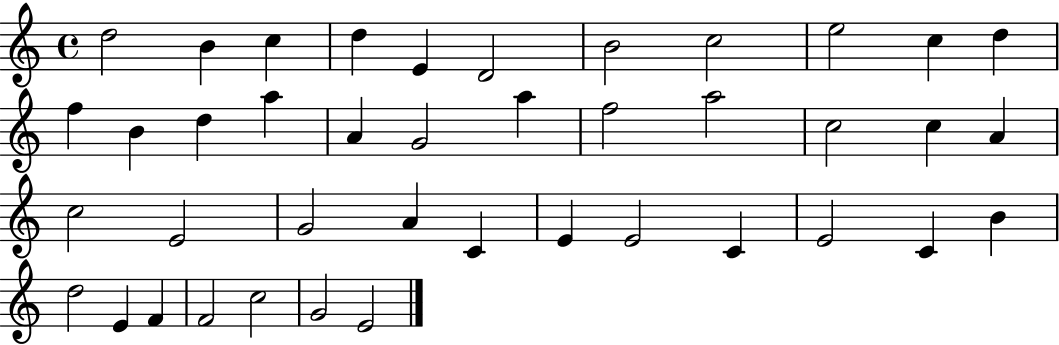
D5/h B4/q C5/q D5/q E4/q D4/h B4/h C5/h E5/h C5/q D5/q F5/q B4/q D5/q A5/q A4/q G4/h A5/q F5/h A5/h C5/h C5/q A4/q C5/h E4/h G4/h A4/q C4/q E4/q E4/h C4/q E4/h C4/q B4/q D5/h E4/q F4/q F4/h C5/h G4/h E4/h